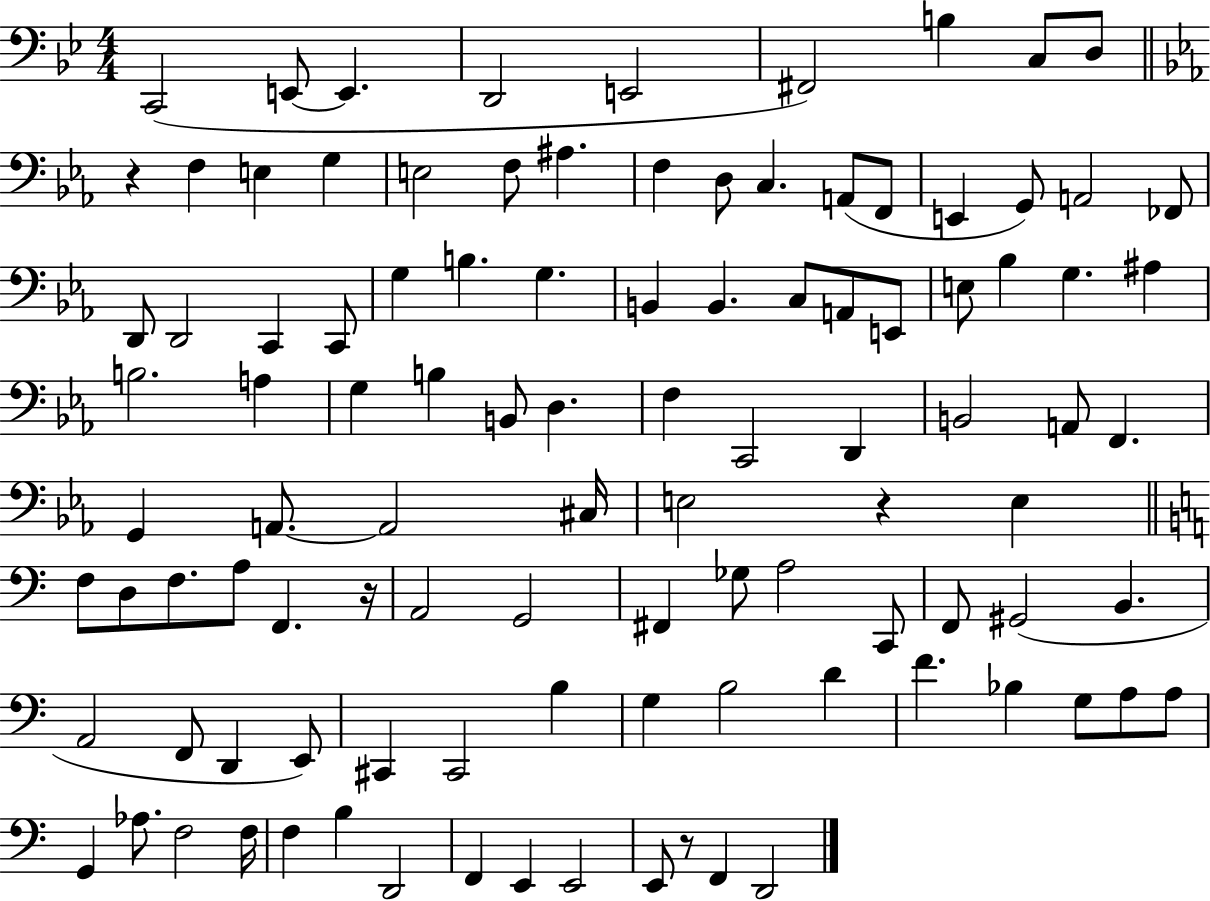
X:1
T:
M:4/4
L:1/8
K:Bb clef=bass
(C,,4 =E,,- =E,,3 | D,,4 =E,,4 | ^F,,4) =B,2 C, D, ||
K:Cm clef=bass
z2 F,2 =E,2 G,2 | =E,4 F, ^A,3 | F,2 D, C,3 (=A,, F,, | =E,,2 G,,) =A,,4 _F,, |
D,, D,,4 C,,2 C,, | G,2 =B,3 G,3 | =B,,2 =B,,3 C, =A,, =E,, | =E, B,2 G,3 ^A,2 |
=B,6 =A,2 | G,2 =B,2 =B,, D,3 | F,2 C,,4 D,,2 | =B,,4 =A,, F,,3 |
G,,2 =A,,3/2- =A,,4 ^C,/2 | =E,4 z2 =E,2 ||
K:C clef=bass
F, D, F,3/2 A, F,,3 z/2 | A,,4 G,,4 | ^F,,2 _G, A,4 C,, | F,, (^G,,4 B,,3 |
A,,4 F,, D,,2 E,,) | ^C,,2 ^C,,4 B,2 | G,2 B,4 D2 | F3 _B,2 G, A, A, |
G,,2 _A,3/2 F,4 F,/2 | F,2 B,2 D,,4 | F,,2 E,,2 E,,4 | E,, z F,,2 D,,4 |]